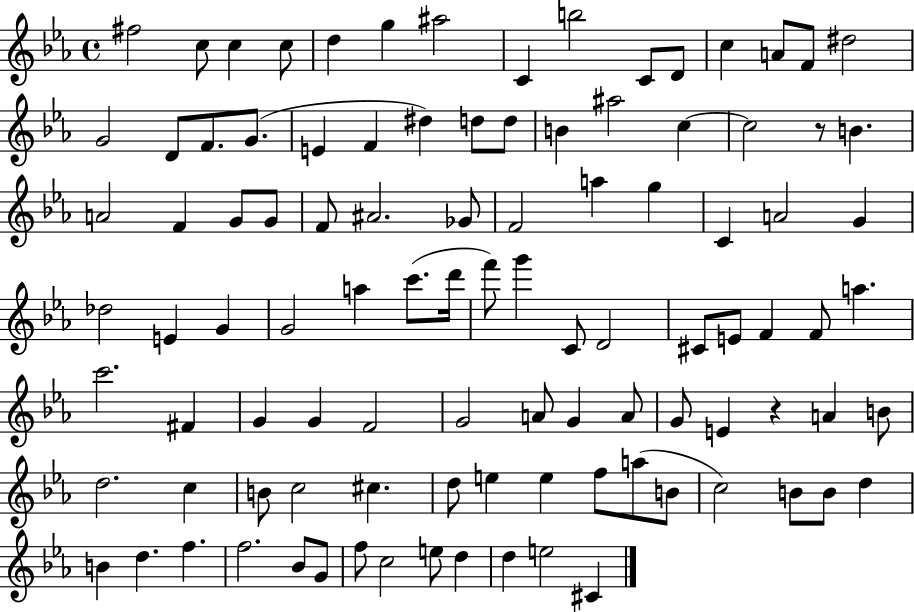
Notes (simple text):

F#5/h C5/e C5/q C5/e D5/q G5/q A#5/h C4/q B5/h C4/e D4/e C5/q A4/e F4/e D#5/h G4/h D4/e F4/e. G4/e. E4/q F4/q D#5/q D5/e D5/e B4/q A#5/h C5/q C5/h R/e B4/q. A4/h F4/q G4/e G4/e F4/e A#4/h. Gb4/e F4/h A5/q G5/q C4/q A4/h G4/q Db5/h E4/q G4/q G4/h A5/q C6/e. D6/s F6/e G6/q C4/e D4/h C#4/e E4/e F4/q F4/e A5/q. C6/h. F#4/q G4/q G4/q F4/h G4/h A4/e G4/q A4/e G4/e E4/q R/q A4/q B4/e D5/h. C5/q B4/e C5/h C#5/q. D5/e E5/q E5/q F5/e A5/e B4/e C5/h B4/e B4/e D5/q B4/q D5/q. F5/q. F5/h. Bb4/e G4/e F5/e C5/h E5/e D5/q D5/q E5/h C#4/q